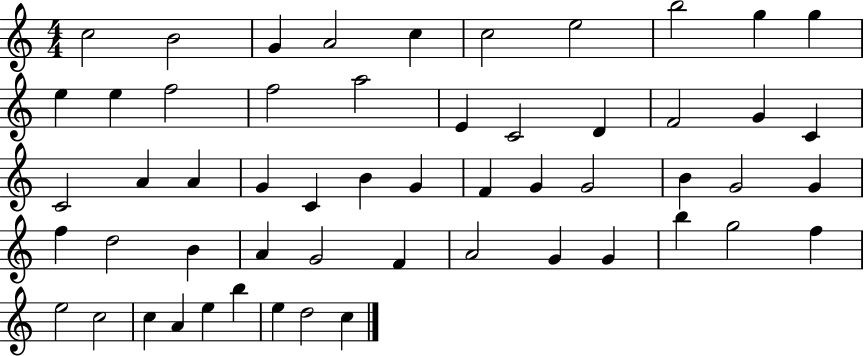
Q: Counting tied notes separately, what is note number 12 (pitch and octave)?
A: E5